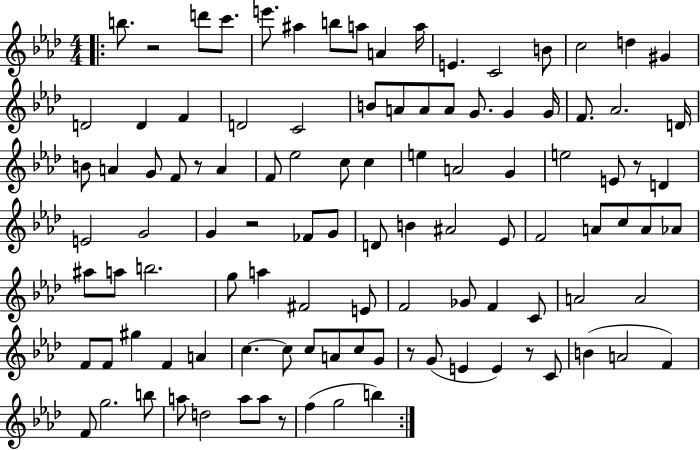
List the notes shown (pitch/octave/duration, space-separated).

B5/e. R/h D6/e C6/e. E6/e. A#5/q B5/e A5/e A4/q A5/s E4/q. C4/h B4/e C5/h D5/q G#4/q D4/h D4/q F4/q D4/h C4/h B4/e A4/e A4/e A4/e G4/e. G4/q G4/s F4/e. Ab4/h. D4/s B4/e A4/q G4/e F4/e R/e A4/q F4/e Eb5/h C5/e C5/q E5/q A4/h G4/q E5/h E4/e R/e D4/q E4/h G4/h G4/q R/h Fb4/e G4/e D4/e B4/q A#4/h Eb4/e F4/h A4/e C5/e A4/e Ab4/e A#5/e A5/e B5/h. G5/e A5/q F#4/h E4/e F4/h Gb4/e F4/q C4/e A4/h A4/h F4/e F4/e G#5/q F4/q A4/q C5/q. C5/e C5/e A4/e C5/e G4/e R/e G4/e E4/q E4/q R/e C4/e B4/q A4/h F4/q F4/e G5/h. B5/e A5/e D5/h A5/e A5/e R/e F5/q G5/h B5/q